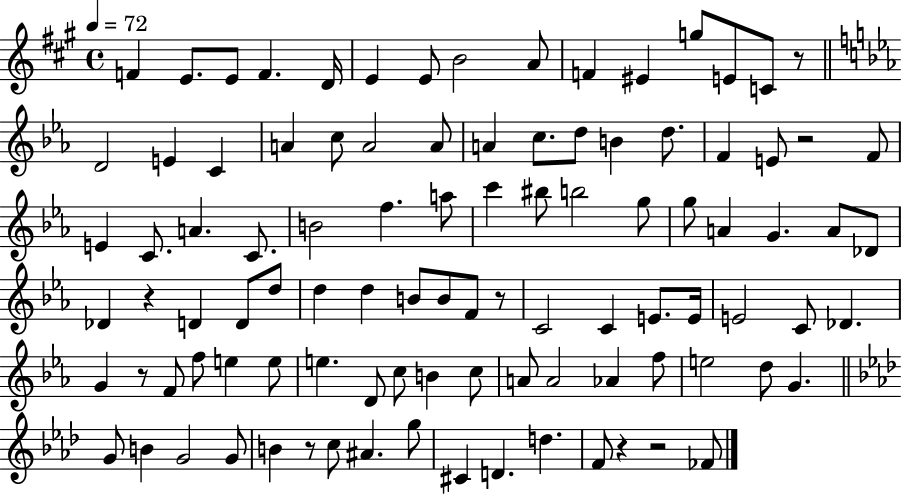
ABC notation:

X:1
T:
M:C
L:1/8
Q:1/4=72
K:A
=F2 E3/2 E =F3 D/2 | E2 E B4 A | =F2 ^E2 =g =E =C z ||
K:Cm
D4 =E2 C2 | =A2 c =A4 =A | =A2 c3/2 d =B2 d3/2 | F2 =E z4 F |
=E2 C3/2 =A3 C3/2 | =B4 f3 =a | c'2 ^b =b4 g | g =A2 G3 =A _D |
_D2 z2 =D2 =D =d | d2 d2 =B =B F z | C4 C2 =E3/2 =E/2 | =E4 C _D3 |
G2 z F f =e2 =e | =e3 D c =B2 c | =A =A4 _A2 f | =e4 d G3 ||
K:Ab
G =B2 G4 G | =B2 z c ^A3 g | ^C2 =D3 =d3 | F z2 z4 _F |]